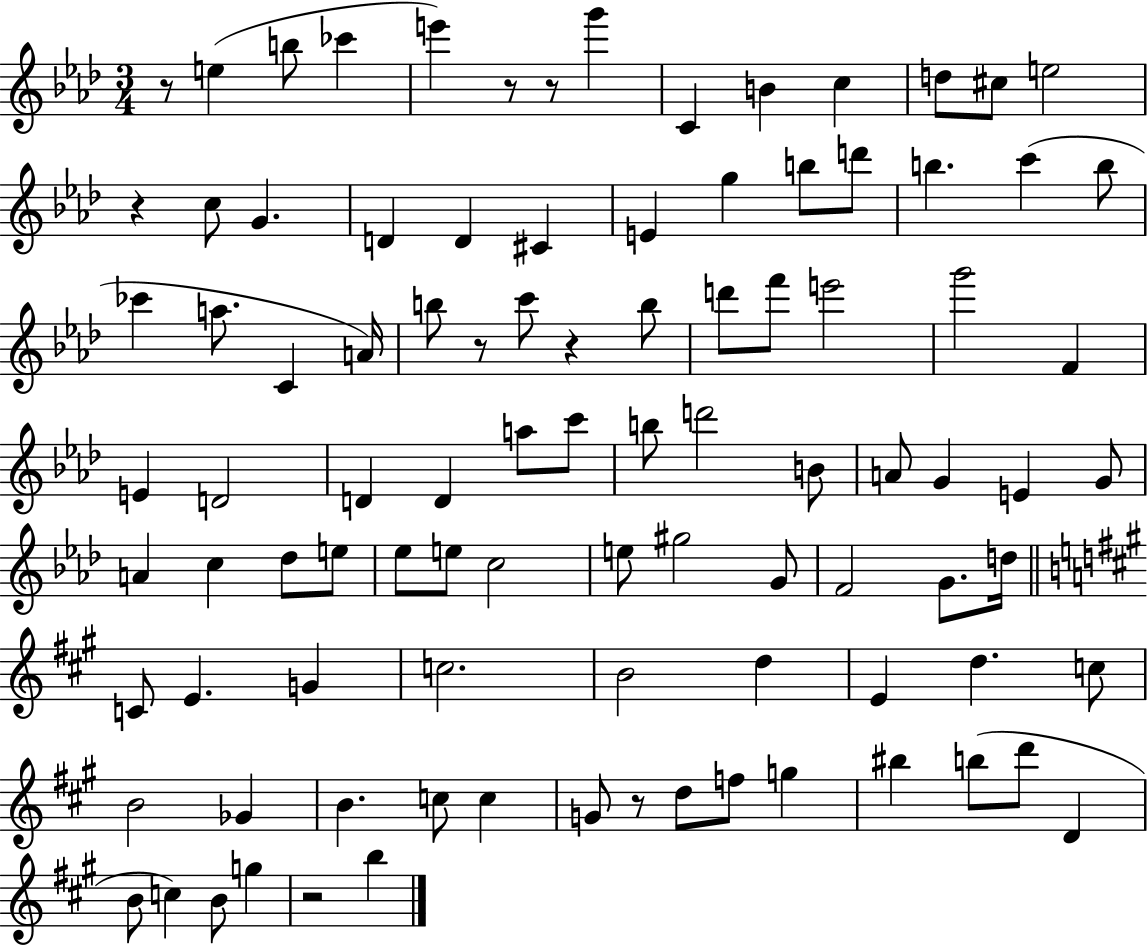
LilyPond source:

{
  \clef treble
  \numericTimeSignature
  \time 3/4
  \key aes \major
  r8 e''4( b''8 ces'''4 | e'''4) r8 r8 g'''4 | c'4 b'4 c''4 | d''8 cis''8 e''2 | \break r4 c''8 g'4. | d'4 d'4 cis'4 | e'4 g''4 b''8 d'''8 | b''4. c'''4( b''8 | \break ces'''4 a''8. c'4 a'16) | b''8 r8 c'''8 r4 b''8 | d'''8 f'''8 e'''2 | g'''2 f'4 | \break e'4 d'2 | d'4 d'4 a''8 c'''8 | b''8 d'''2 b'8 | a'8 g'4 e'4 g'8 | \break a'4 c''4 des''8 e''8 | ees''8 e''8 c''2 | e''8 gis''2 g'8 | f'2 g'8. d''16 | \break \bar "||" \break \key a \major c'8 e'4. g'4 | c''2. | b'2 d''4 | e'4 d''4. c''8 | \break b'2 ges'4 | b'4. c''8 c''4 | g'8 r8 d''8 f''8 g''4 | bis''4 b''8( d'''8 d'4 | \break b'8 c''4) b'8 g''4 | r2 b''4 | \bar "|."
}